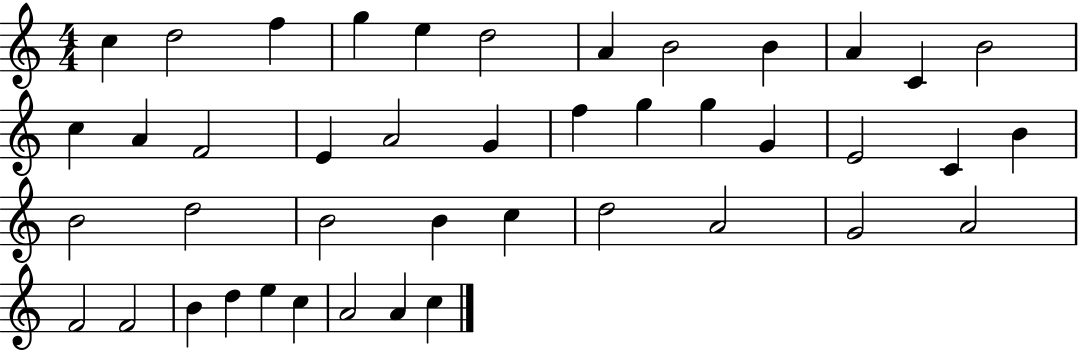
X:1
T:
M:4/4
L:1/8
K:C
c2 d4 f2 | g2 e2 d4 | A2 B4 B2 | A2 C2 B4 |
c2 A2 F4 | E2 A4 G2 | f2 g2 g2 G2 | E4 C2 B2 |
B4 d4 | B4 B2 c2 | d4 A4 | G4 A4 |
F4 F4 | B2 d2 e2 c2 | A4 A2 c2 |]